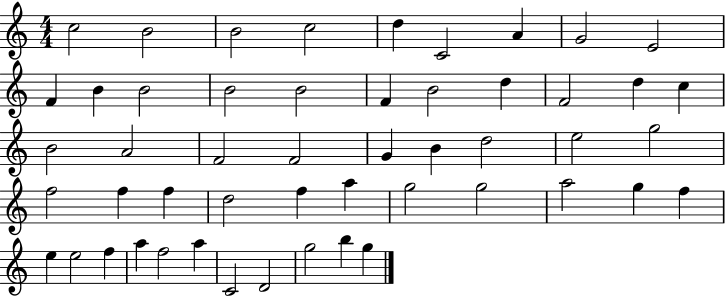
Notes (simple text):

C5/h B4/h B4/h C5/h D5/q C4/h A4/q G4/h E4/h F4/q B4/q B4/h B4/h B4/h F4/q B4/h D5/q F4/h D5/q C5/q B4/h A4/h F4/h F4/h G4/q B4/q D5/h E5/h G5/h F5/h F5/q F5/q D5/h F5/q A5/q G5/h G5/h A5/h G5/q F5/q E5/q E5/h F5/q A5/q F5/h A5/q C4/h D4/h G5/h B5/q G5/q